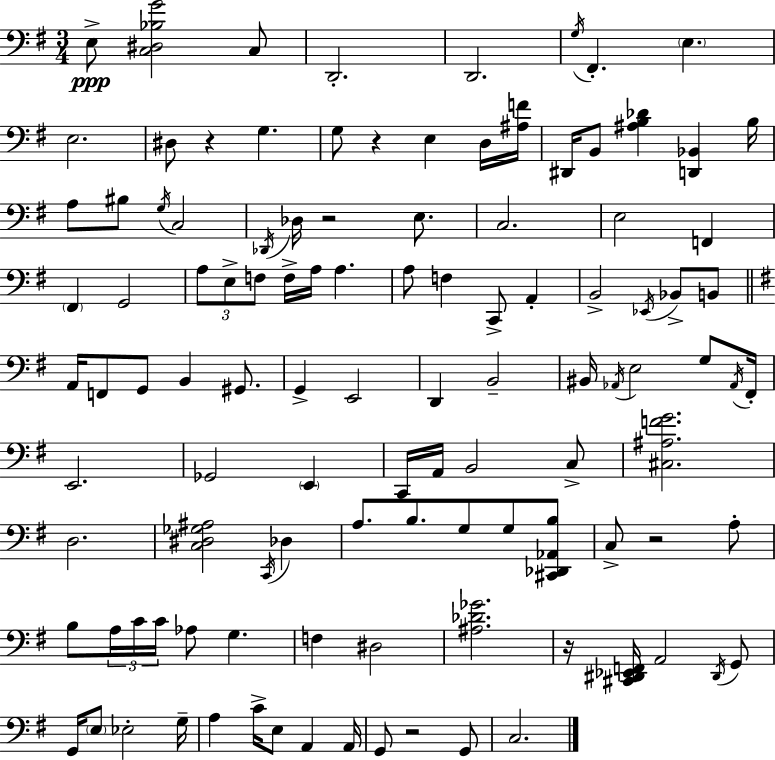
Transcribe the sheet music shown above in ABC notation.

X:1
T:
M:3/4
L:1/8
K:G clef=bass
!ppp!!accent!E, [C,^D,_B,G]4 C, | .D,,6 | D,,6 | {/G,/2} .F,,3 E,3 |
E,6 | ^D, z2 G,3 | G, z2 E,2 D,/2 [^A,=F]/2 | ^D,,/2 B,, [^A,B,_D]2 [=D,,_B,,]2 =B,/2 |
A, ^B, {/G,/2} C,4 | {/_D,,/2} _D,/2 z4 E,3/2 | C,6 | E,4 =F,,2 |
F,,2 G,,4 | (3A, !accent!E, =F, !accent!=F,/2 A,/2 A,3 | A, =F,2 !accent!C,, .A,,2 | !accent!B,,4 {/_E,,/2} !accent!_B,, =B,, ||
K:Em clef=bass
A,,/2 =F,, G,, B,,2 ^G,,3/2 | !accent!G,,2 E,,4 | D,,2 !tenuto!B,,4 | ^B,,/2 {/_A,,/2} E,4 G, {/_A,,/2} .F,,/2 |
E,,6 | _G,,4 E,,2 | C,,/2 A,,/2 B,,4 !accent!C, | [^C,^A,=FG]6 |
D,6 | [C,^D,_G,^A,]4 {/C,,/2} _D,2 | A,3/2 B,3/2 G, G, [^C,,_D,,_A,,B,] | !accent!C, z4 .A, |
B, (3A,/2 C/2 C/2 _A, G,3 | =F,2 ^D,4 | [^A,_D_G]6 | z/2 [^C,,^D,,_E,,=F,,]/2 A,,4 {/^D,,/2} G,, |
G,,/2 E, ._E,4 !tenuto!G,/2 | A,2 !accent!C/2 E, A,,2 A,,/2 | G,, z4 G,, | C,6 |]